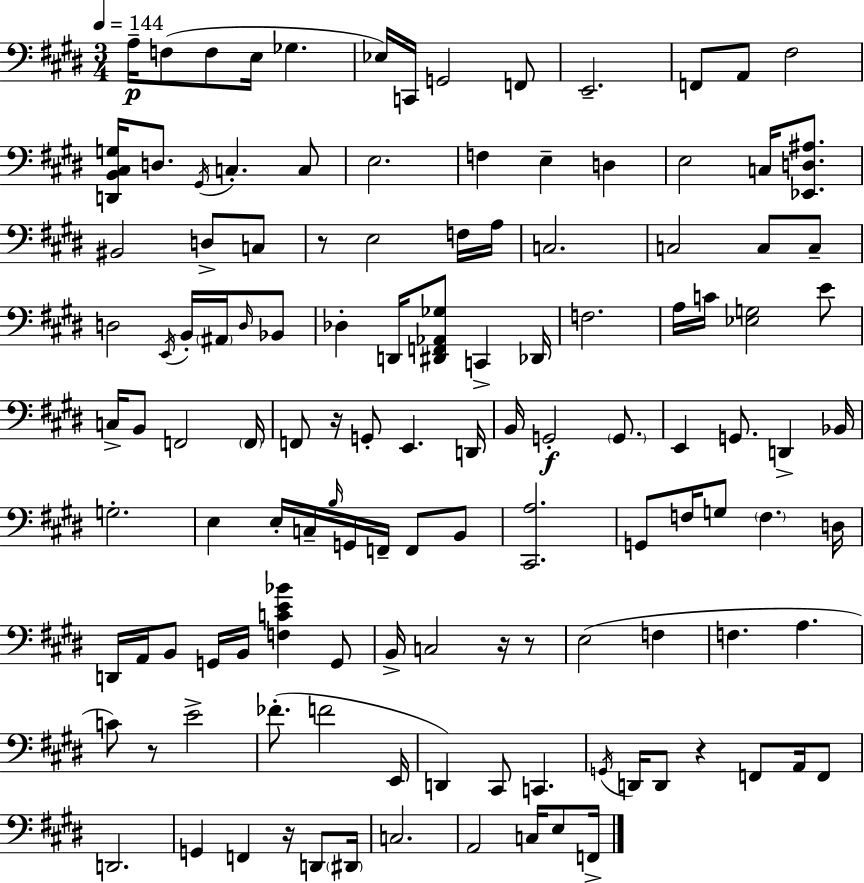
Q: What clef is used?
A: bass